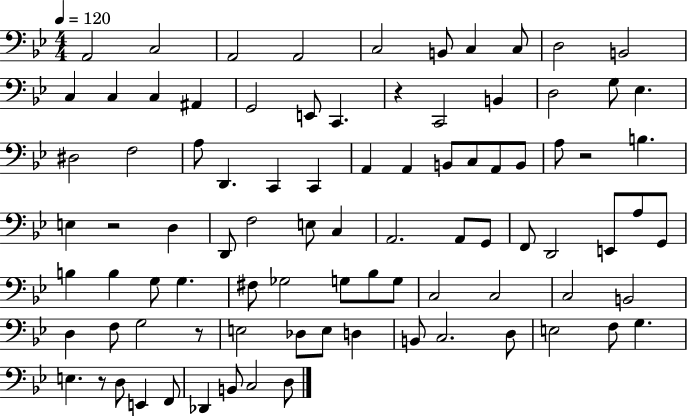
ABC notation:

X:1
T:
M:4/4
L:1/8
Q:1/4=120
K:Bb clef=bass
A,,4 C,4 | A,,4 A,,4 | C,4 =B,, C,2 C, | D,4 =B,,4 |
C,2 C,2 C,2 ^A,,2 | G,,4 =E,, C,,3 | z2 C,,4 =B,,2 | D,4 G, E,3 |
^D,4 F,4 | A, D,,3 C,,2 C,,2 | A,,2 A,,2 =B,, C, A,, =B,, | A, z4 =B,3 |
=E,2 z4 D,2 | D,, F,4 =E, C,2 | A,,6 A,, G,, | F,, D,,4 =E,, A, G,, |
=B,2 =B,2 G, G,3 | ^F, _G,4 =G, B, =G, | C,4 C,4 | C,4 =B,,4 |
D,2 F, G,4 z | =E,4 _D, =E, =D,2 | =B,, C,6 D, | =E,4 F, G,3 |
=E,3 z D, =E,,2 F,, | _D,,2 =B,, C,4 =D, |]